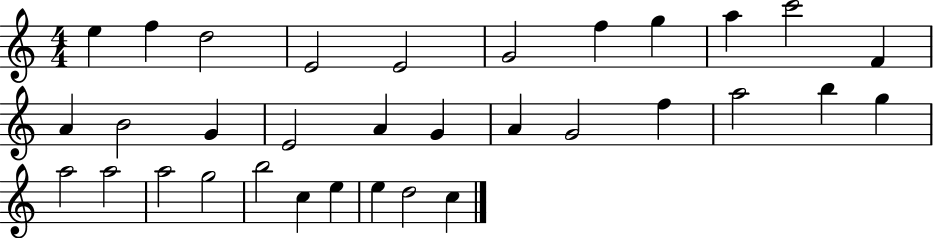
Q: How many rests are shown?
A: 0